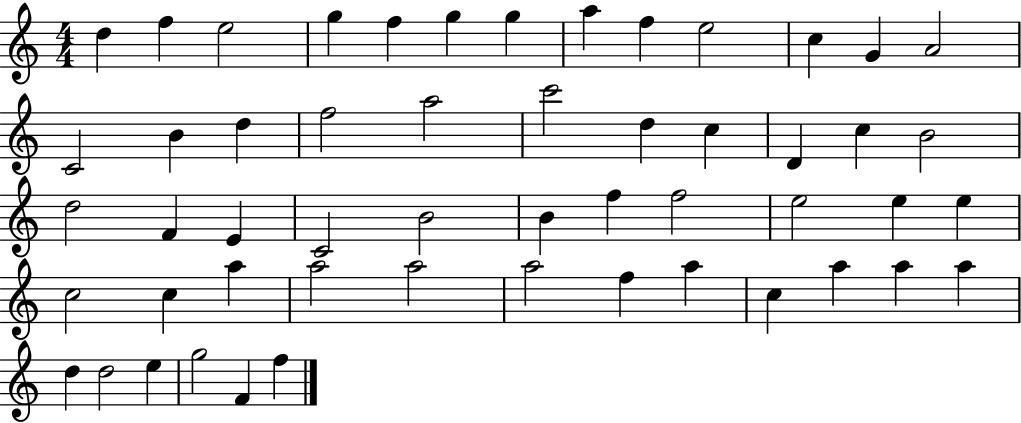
{
  \clef treble
  \numericTimeSignature
  \time 4/4
  \key c \major
  d''4 f''4 e''2 | g''4 f''4 g''4 g''4 | a''4 f''4 e''2 | c''4 g'4 a'2 | \break c'2 b'4 d''4 | f''2 a''2 | c'''2 d''4 c''4 | d'4 c''4 b'2 | \break d''2 f'4 e'4 | c'2 b'2 | b'4 f''4 f''2 | e''2 e''4 e''4 | \break c''2 c''4 a''4 | a''2 a''2 | a''2 f''4 a''4 | c''4 a''4 a''4 a''4 | \break d''4 d''2 e''4 | g''2 f'4 f''4 | \bar "|."
}